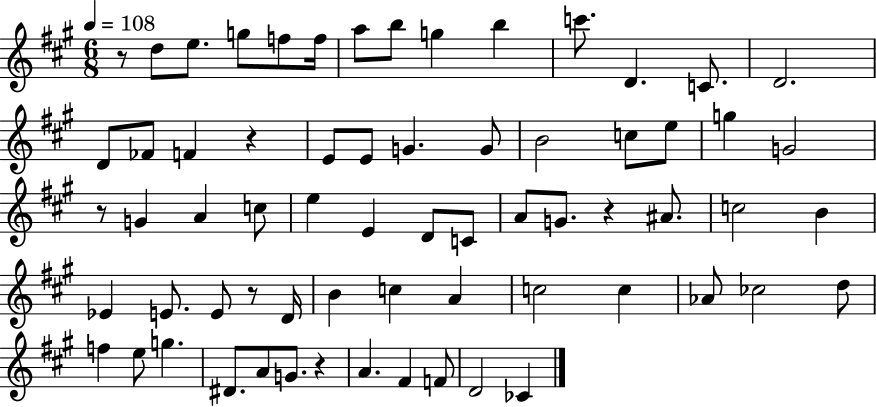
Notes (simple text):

R/e D5/e E5/e. G5/e F5/e F5/s A5/e B5/e G5/q B5/q C6/e. D4/q. C4/e. D4/h. D4/e Fb4/e F4/q R/q E4/e E4/e G4/q. G4/e B4/h C5/e E5/e G5/q G4/h R/e G4/q A4/q C5/e E5/q E4/q D4/e C4/e A4/e G4/e. R/q A#4/e. C5/h B4/q Eb4/q E4/e. E4/e R/e D4/s B4/q C5/q A4/q C5/h C5/q Ab4/e Cb5/h D5/e F5/q E5/e G5/q. D#4/e. A4/e G4/e. R/q A4/q. F#4/q F4/e D4/h Cb4/q